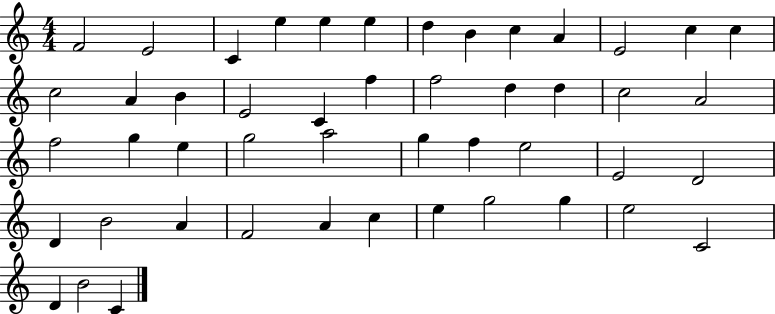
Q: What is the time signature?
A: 4/4